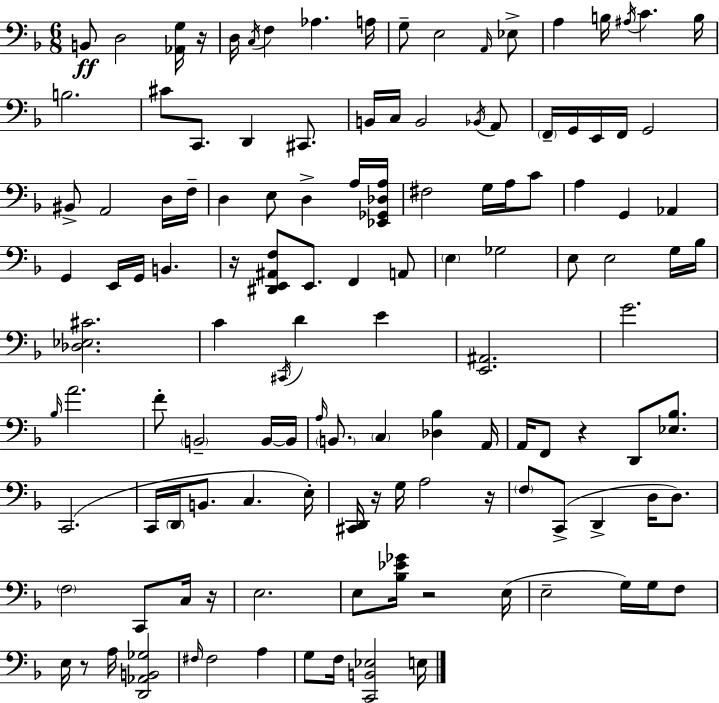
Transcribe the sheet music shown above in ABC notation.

X:1
T:
M:6/8
L:1/8
K:Dm clef=bass
!ff!=B,, D,4 [_A,,G,]/2 z/2 | D,/2 {/C,/2} F,2 _A,3 =A,/2 | !tenuto!G, E,4 {A,,/2} !accent!_E, | A,2 =B,/2 {/^A,/2} C3 =B,/2 |
=B,6 | ^C =C,,3/2 D,,2 ^C,,3/2 | =B,,/2 C,/2 =B,,4 {/_B,,/2} A,, | !tenuto!F,,/2 G,,/2 E,,/2 F,,/2 G,,4 |
!accent!^B,, A,,4 D,/2 !tenuto!F,/2 | D,2 E, !accent!D,2 A,/2 [_E,,_G,,_D,A,]/2 | ^F,4 G,/2 A,/2 C | A,2 G,,2 _A,,2 |
G,,2 E,,/2 G,,/2 =B,,3 | z/2 [^D,,E,,^A,,F,] E,,3/2 F,,2 =A,, | E,2 _G,4 | E, E,4 G,/2 B,/2 |
[_D,_E,^C]6 | C2 {/^C,,/2} D2 E2 | [E,,^A,,]6 | G6 |
{B,/2} A6 | .F !tenuto!=B,,4 =B,,/2- =B,,/2 | {A,/2} =B,,3/2 C,2 [_D,_B,]2 A,,/2 | A,,/2 F,, z2 D,, [_E,B,]3/2 |
(C,,6 | C,,/2 D,,/2 =B,,3/2 C,3 .E,/2) | [^C,,D,,]/2 z/2 G,/2 A,4 z/2 | F, (!accent!C,, !accent!D,,2 D,/2 D,3/2) |
F,4 C,, C,/2 z/2 | E,6 | E, [B,_E_G]/2 z4 (=E,/2 | !tenuto!E,4 G,/2) G,/2 F, |
E,/2 z A,/2 [D,,_A,,=B,,_G,]4 | {^F,/2} ^F,4 A,2 | G, F,/2 [C,,=B,,_E,]4 =E,/2 |]